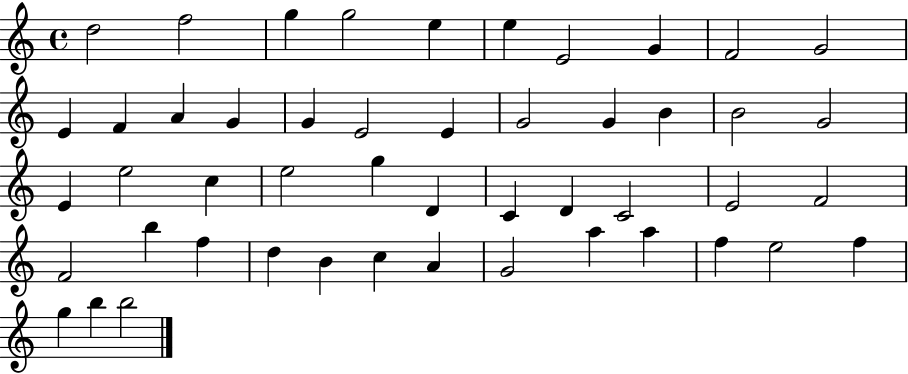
X:1
T:
M:C
L:1/8
K:C
d4 f4 | g2 g4 e2 | e2 E4 G2 | F4 G4 |
E2 F2 A2 G2 | G2 E4 E2 | G4 G2 B2 | B4 G4 |
E2 e4 c2 | e4 g2 D2 | C2 D2 C4 | E4 F4 |
F4 b2 f2 | d2 B2 c2 A2 | G4 a2 a2 | f2 e4 f2 |
g2 b2 b4 |]